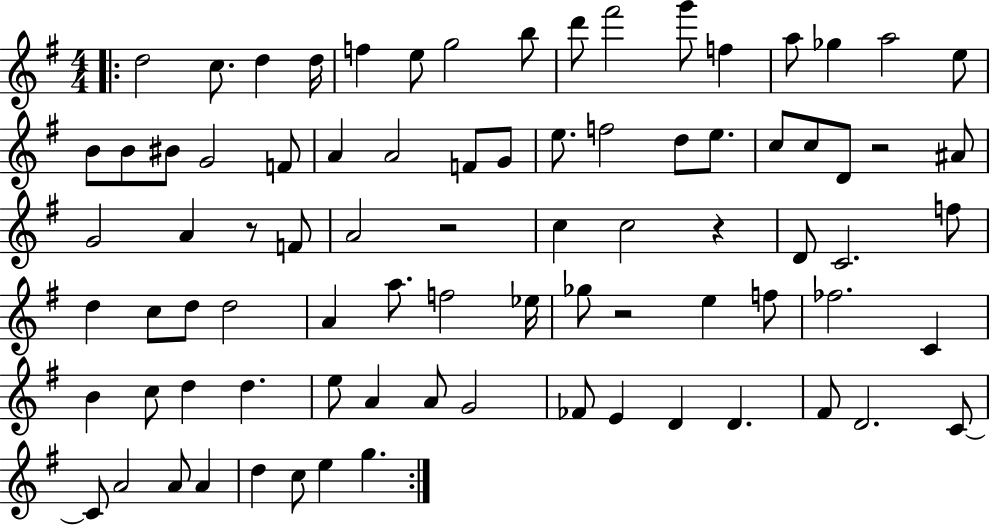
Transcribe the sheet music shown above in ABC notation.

X:1
T:
M:4/4
L:1/8
K:G
|: d4 c3/2 d2 d/2 | =f2 e g4 b | d' f'4 g' =f2 | a _g2 a4 e |
B B ^B G4 =F | A2 A4 =F G | e3/2 =f4 d e3/2 | c c D z4 ^A |
G4 A2 z =F | A4 z4 | c2 c4 z2 | D C6 =f |
d2 c d d4 | A2 a3/2 =f4 _e/2 | _g z4 e2 =f | _f6 C2 |
B2 c d2 d3 | e A2 A G4 | _F E2 D2 D3 | F D6 C- |
C A4 A A2 | d2 c e2 g3 :|